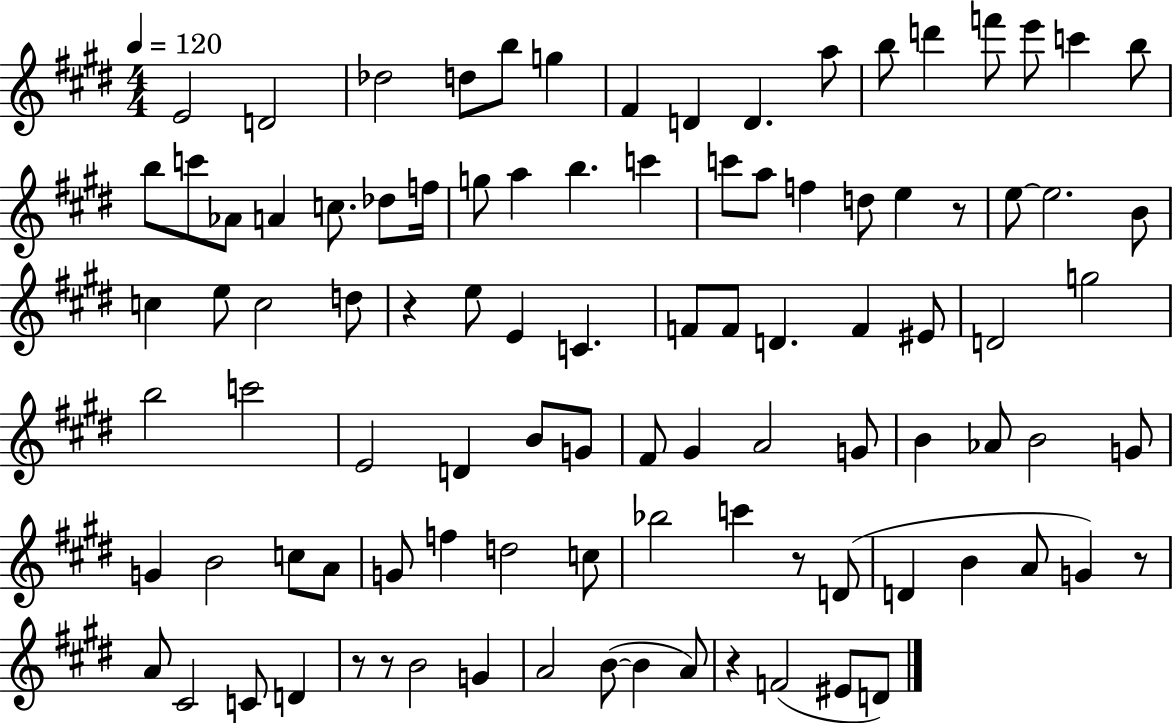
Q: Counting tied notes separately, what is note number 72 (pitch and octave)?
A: Bb5